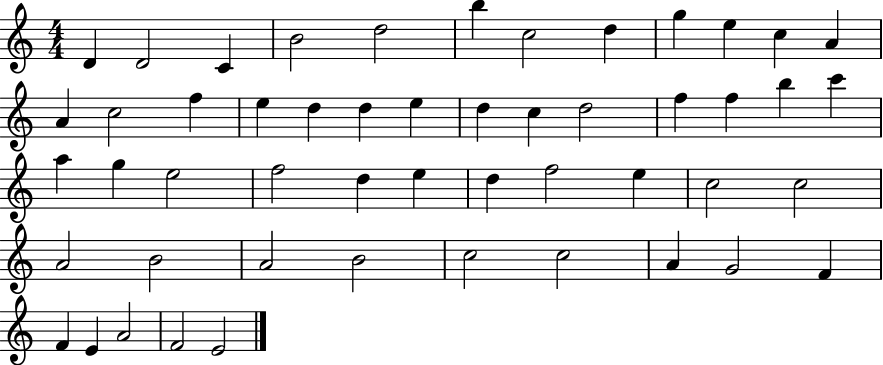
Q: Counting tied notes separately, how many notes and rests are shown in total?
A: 51